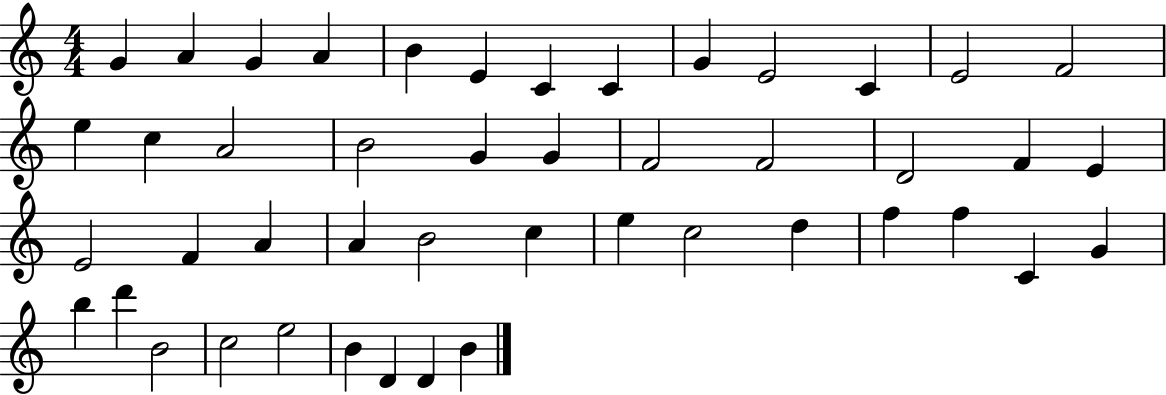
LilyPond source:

{
  \clef treble
  \numericTimeSignature
  \time 4/4
  \key c \major
  g'4 a'4 g'4 a'4 | b'4 e'4 c'4 c'4 | g'4 e'2 c'4 | e'2 f'2 | \break e''4 c''4 a'2 | b'2 g'4 g'4 | f'2 f'2 | d'2 f'4 e'4 | \break e'2 f'4 a'4 | a'4 b'2 c''4 | e''4 c''2 d''4 | f''4 f''4 c'4 g'4 | \break b''4 d'''4 b'2 | c''2 e''2 | b'4 d'4 d'4 b'4 | \bar "|."
}